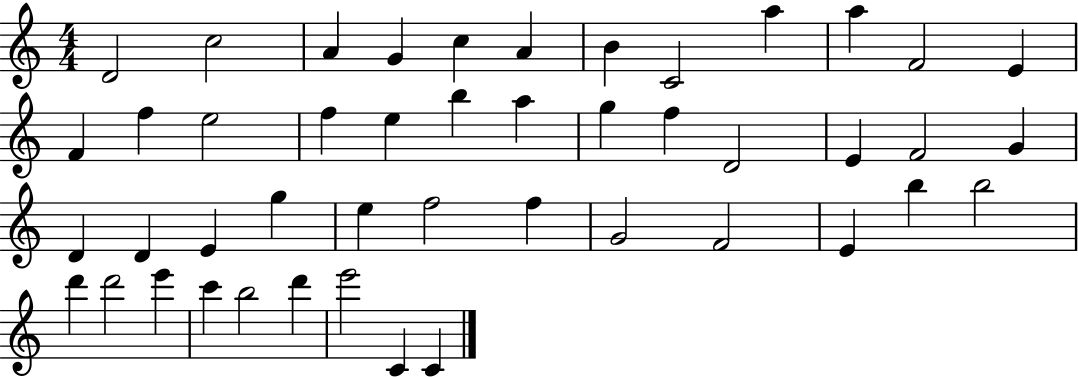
{
  \clef treble
  \numericTimeSignature
  \time 4/4
  \key c \major
  d'2 c''2 | a'4 g'4 c''4 a'4 | b'4 c'2 a''4 | a''4 f'2 e'4 | \break f'4 f''4 e''2 | f''4 e''4 b''4 a''4 | g''4 f''4 d'2 | e'4 f'2 g'4 | \break d'4 d'4 e'4 g''4 | e''4 f''2 f''4 | g'2 f'2 | e'4 b''4 b''2 | \break d'''4 d'''2 e'''4 | c'''4 b''2 d'''4 | e'''2 c'4 c'4 | \bar "|."
}